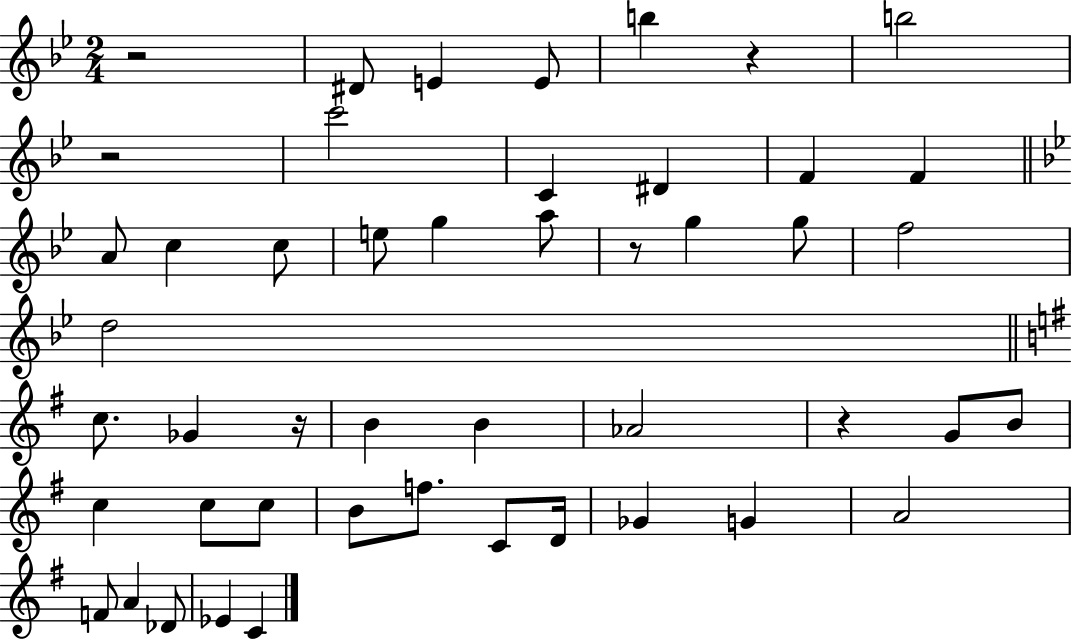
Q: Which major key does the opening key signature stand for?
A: Bb major